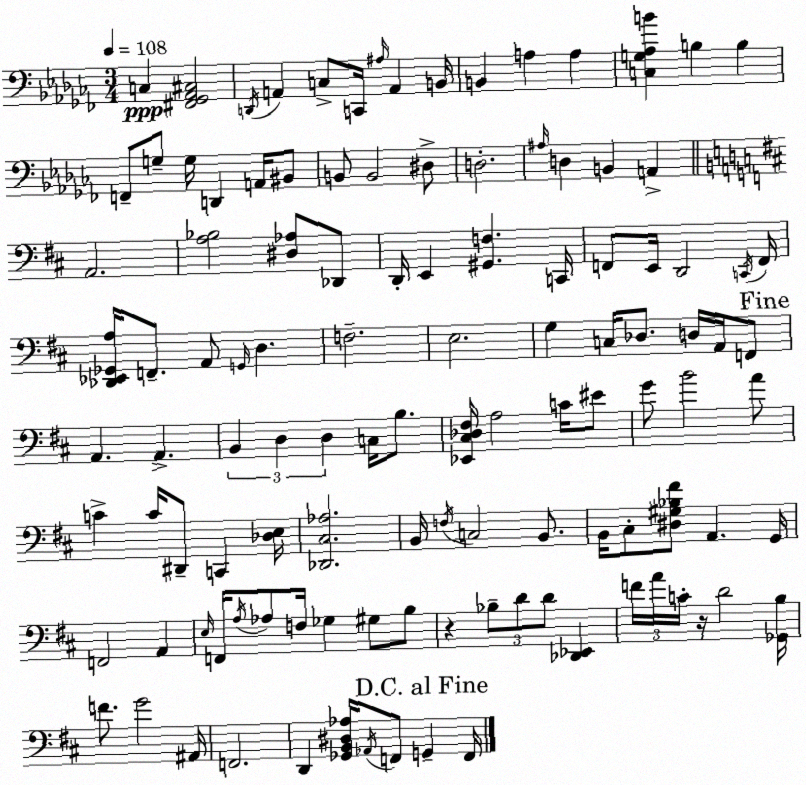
X:1
T:
M:3/4
L:1/8
Q:1/4=108
K:Abm clef=bass
!ppp!=C,2 [^F,,G,,A,,^C,]4 | {/=D,,/2} =A,,2 !accent!=C, =C,,/2 {^A,/2} =A,,2 =B,,/2 | =B,,2 =A,2 =A,2 | [=C,=G,A,=B]2 =B,2 =B,2 |
!tenuto!=F,, !tenuto!=G, =G,/2 =D,,2 =A,,/2 ^B,, | =B,, =B,,4 !accent!^D, | .=D,6 | {^A,/2} =D,2 =B,,2 !accent!=A,,2 ||
K:D clef=bass
A,,6 | [A,_B,]4 [^D,_A,] _D,, | .D,,/2 E,,2 [^G,,=F,]3 =C,,/2 | =F,, E,,/2 D,,4 {/=C,,/2} =F,,/2 |
[_D,,_E,,_G,,A,]/2 !tenuto!=F,,3/2 A,, {=G,,/2} =D,3 | !tenuto!=F,6 | E,6 | G,2 =C,/2 _D,3/2 =D,/2 A,,/2 =F,, "^Fine"|
A,,3 !accent!A,,3 | (3B,,2 D,2 D,2 =C,/2 B,3/2 | [_E,,C,_D,F,]/2 A,4 =C/2 ^E | G B4 A |
!accent!=C2 =C/2 !tenuto!^D,, =C,,2 [_D,E,]/2 | [_D,,C,_A,]6 | B,,/2 {/=F,/2} =C,4 B,,3/2 | B,,/2 .C, [^D,^G,_B,F] A,,3 =G,,/2 |
=F,,4 A,,2 | {E,/2} =F,,/2 {/A,/2} _A, =F,/2 _G,2 ^G, B, | z2 (3!tenuto!_B, D D [_D,,_E,,]2 | (3=F/2 A/2 .=C/2 z/2 D4 [_G,,B,]/2 |
=F3/2 G4 ^A,,/2 | =F,,6 | D,,2 [_G,,B,,^D,_A,]/2 {/_A,,/2} =F,, !tenuto!=G,,2 =F,,/2 "^D.C. al Fine"|]